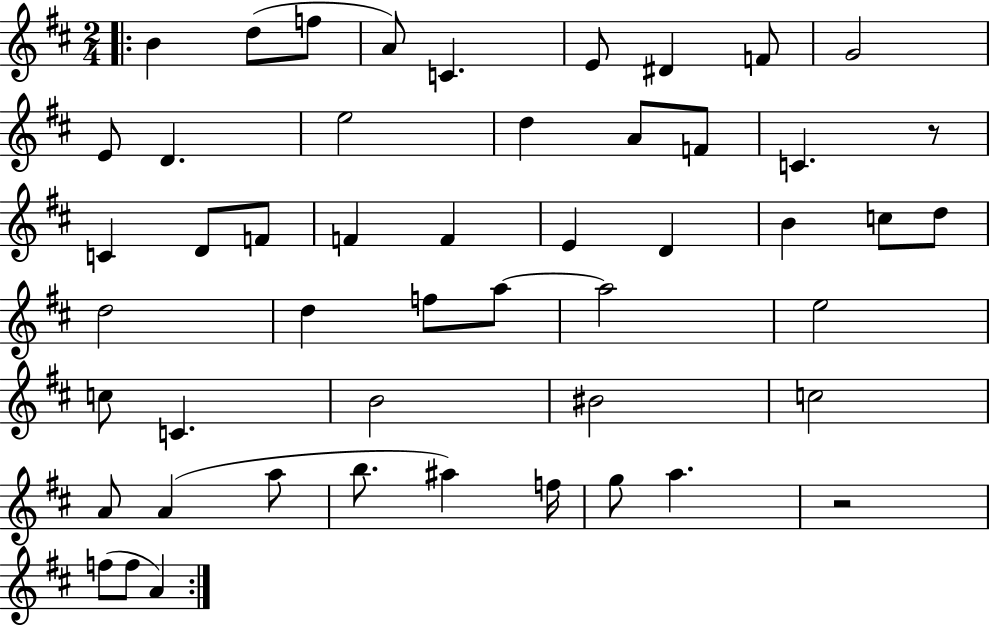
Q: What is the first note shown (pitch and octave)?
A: B4